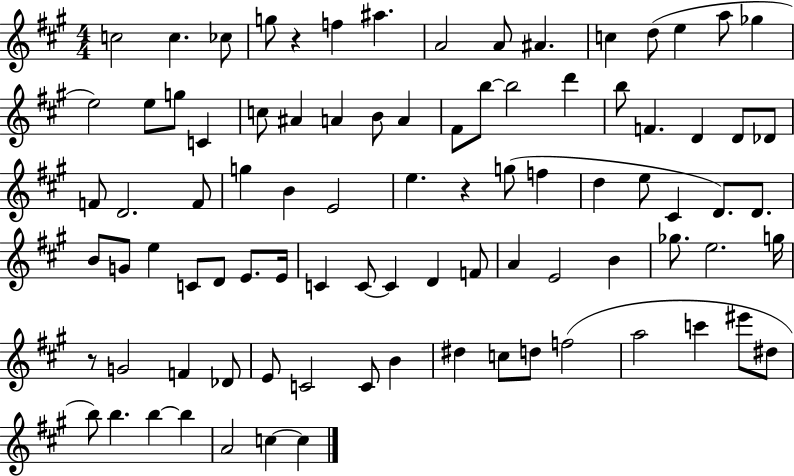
{
  \clef treble
  \numericTimeSignature
  \time 4/4
  \key a \major
  c''2 c''4. ces''8 | g''8 r4 f''4 ais''4. | a'2 a'8 ais'4. | c''4 d''8( e''4 a''8 ges''4 | \break e''2) e''8 g''8 c'4 | c''8 ais'4 a'4 b'8 a'4 | fis'8 b''8~ b''2 d'''4 | b''8 f'4. d'4 d'8 des'8 | \break f'8 d'2. f'8 | g''4 b'4 e'2 | e''4. r4 g''8( f''4 | d''4 e''8 cis'4 d'8.) d'8. | \break b'8 g'8 e''4 c'8 d'8 e'8. e'16 | c'4 c'8~ c'4 d'4 f'8 | a'4 e'2 b'4 | ges''8. e''2. g''16 | \break r8 g'2 f'4 des'8 | e'8 c'2 c'8 b'4 | dis''4 c''8 d''8 f''2( | a''2 c'''4 eis'''8 dis''8 | \break b''8) b''4. b''4~ b''4 | a'2 c''4~ c''4 | \bar "|."
}